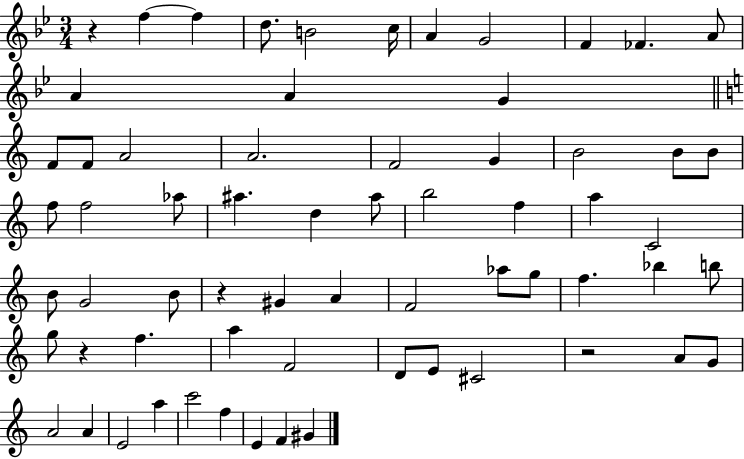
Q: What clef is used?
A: treble